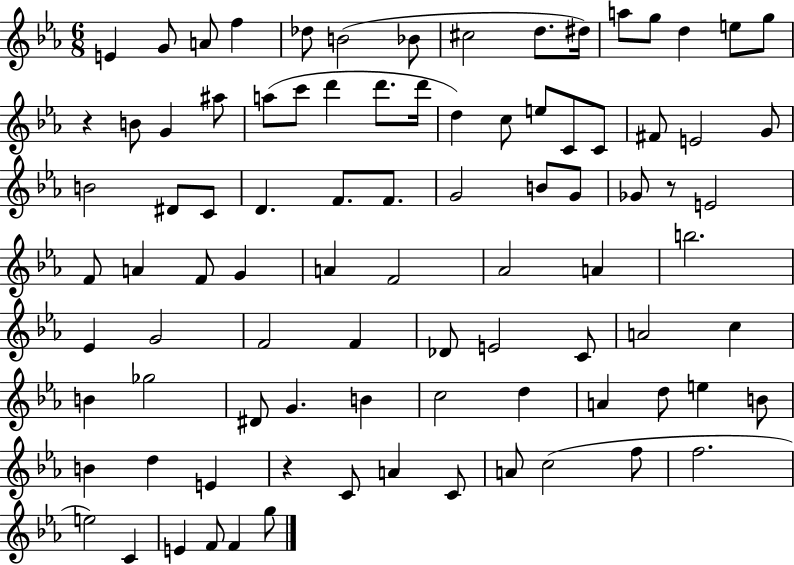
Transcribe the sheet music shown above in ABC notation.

X:1
T:
M:6/8
L:1/8
K:Eb
=E2 G =A f2 | _d (=B4 _B | ^c4 d3/2 ^d/2) | =a g d2 =e g |
z2 =B G2 ^a | (=a c' d'2 d'3/2 d'/2 | d2) c =e C C | ^F =E4 G |
=B4 ^D C | D3 F3/2 F3/2 | G4 =B G | _G z =E4 |
F =A2 F G2 | =A2 F4 | A4 =A2 | =b6 |
E2 G4 | F4 F2 | _D =E4 C | =A4 c2 |
=B2 _g4 | ^D G3 =B2 | c4 d2 | =A2 d =e2 =B |
=B2 d2 =E2 | z2 C =A2 C | =A (c4 f | f6 |
=e4) C2 | =E2 F F2 g |]